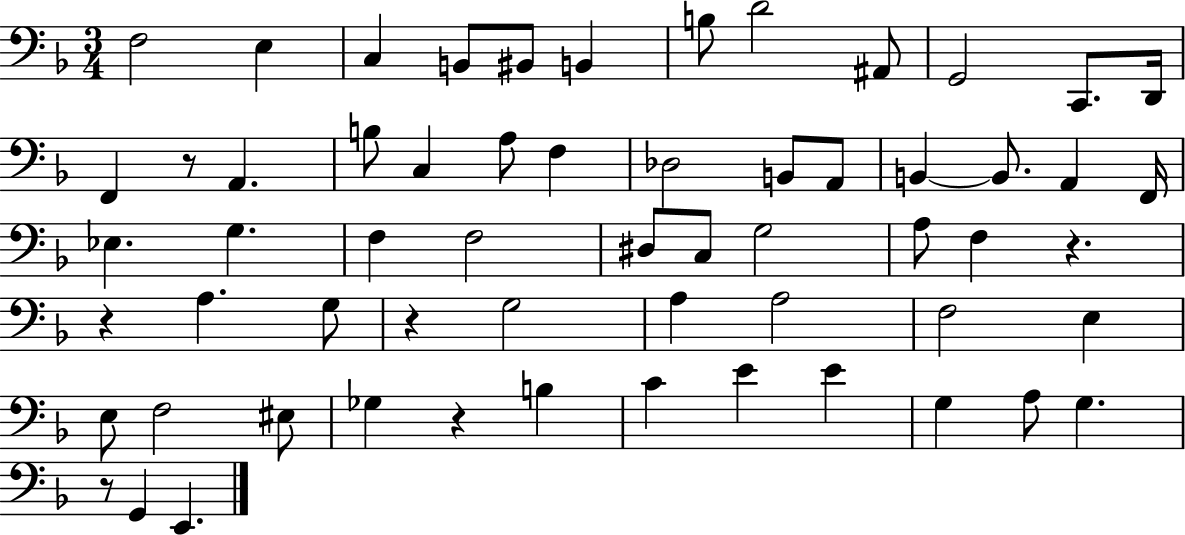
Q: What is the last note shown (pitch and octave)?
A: E2